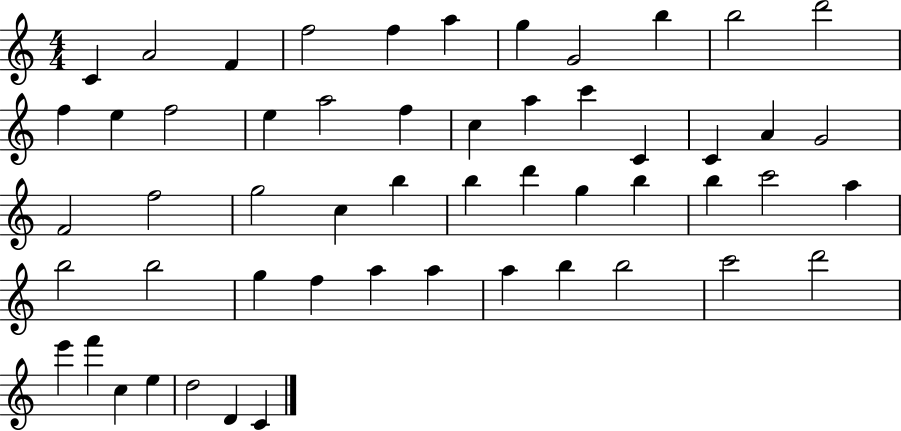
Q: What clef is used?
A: treble